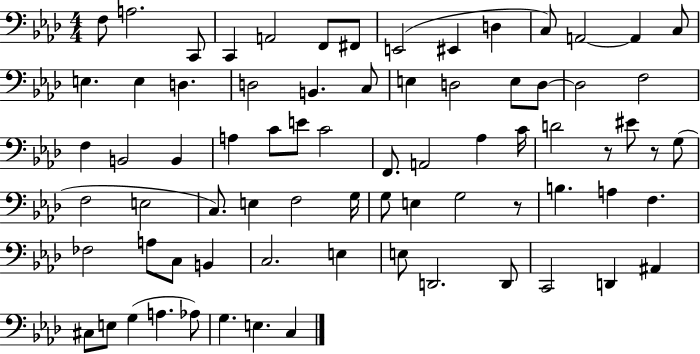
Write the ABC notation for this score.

X:1
T:
M:4/4
L:1/8
K:Ab clef=bass
F, =A,6 C,, | C,,2 =A,,4 F,, ^F,, | (=E,,4 ^E,,2 =D,2 | C,) =A,,4- =A,,2 C, |
=E,3 =E,2 =D,3 | =D,4 =B,,3 C, | =E,2 =D,4 =E, =D,- | =D,4 F,4 |
F,2 =B,,4 =B,,2 | =A,2 C =E C4 | F,,3/2 =A,,4 _A,2 C/2 | =D4 z ^E z (G, |
F,4 =E,4 | C,3/2) =E,2 F,4 G,/2 | G, =E,2 G,4 z | =B,3 =A,2 F,3 |
_F,4 =A, C, =B,,2 | C,6 =E,2 | =E, =D,,6 =D,, | C,,4 =D,,2 ^A,,2 |
^C, =E, (G,2 =A,3 _A,) | G,3 =E,3 C,2 |]